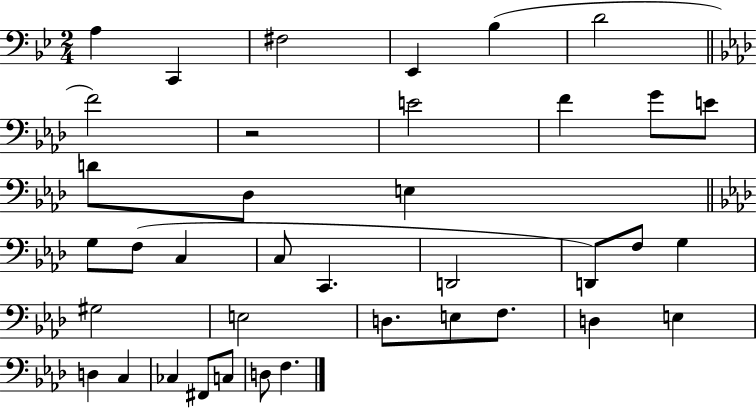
X:1
T:
M:2/4
L:1/8
K:Bb clef=bass
A,2 C,,2 | ^F,4 | E,,2 (B,2 | D4 ||
K:Fm clef=bass
F4) | z4 | =E4 | F2 G =E |
=D _D, =E,2 ||
K:Ab clef=bass
G, (F, C,2 | C, C,,3 | =D,,4 | =D,,) F, G,2 |
^G,4 | =E,4 | =D,3/2 =E, F,3/2 | =D,2 =E,2 |
=D,2 C,2 | _C,2 ^F,, =C, | =D, F,3 |]